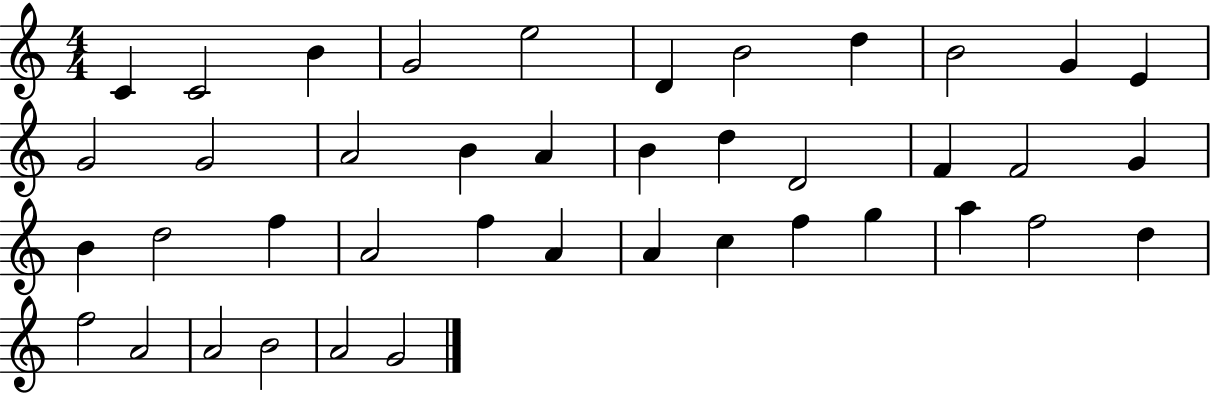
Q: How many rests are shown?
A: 0